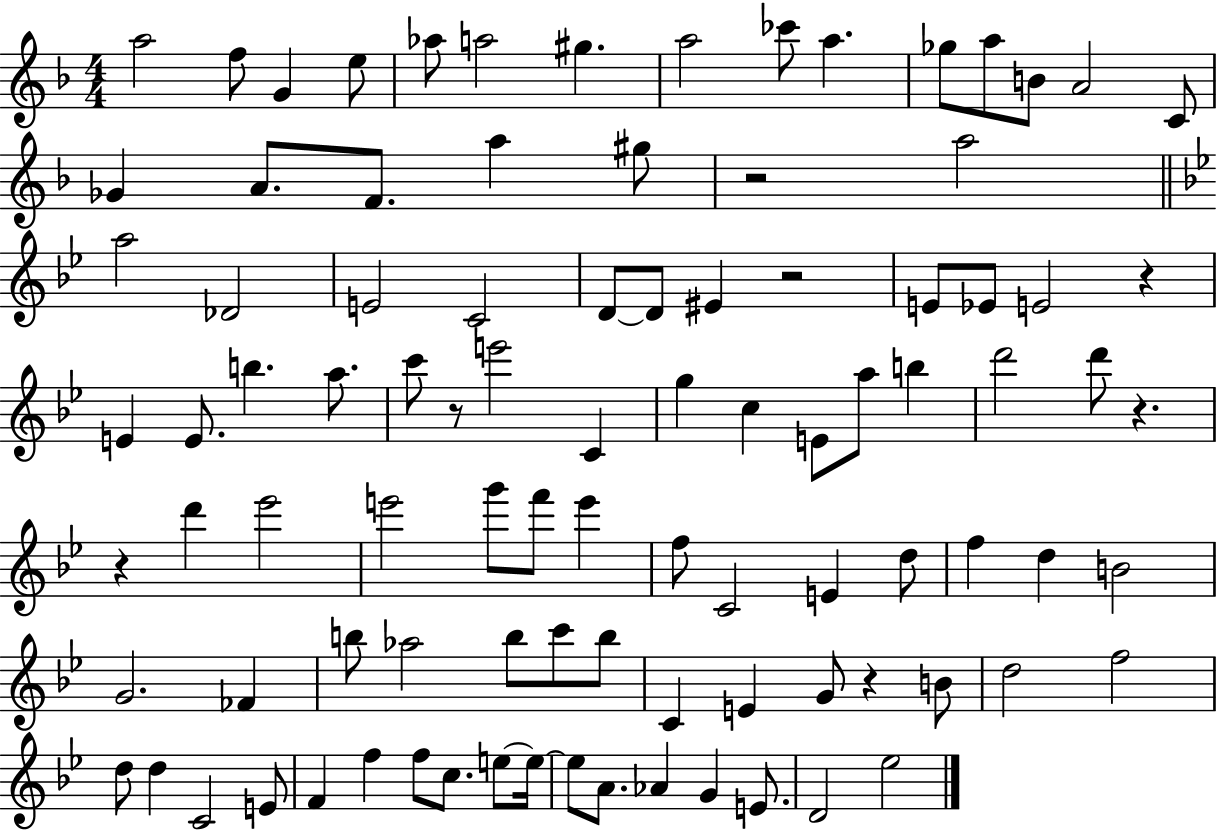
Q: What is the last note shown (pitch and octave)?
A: Eb5